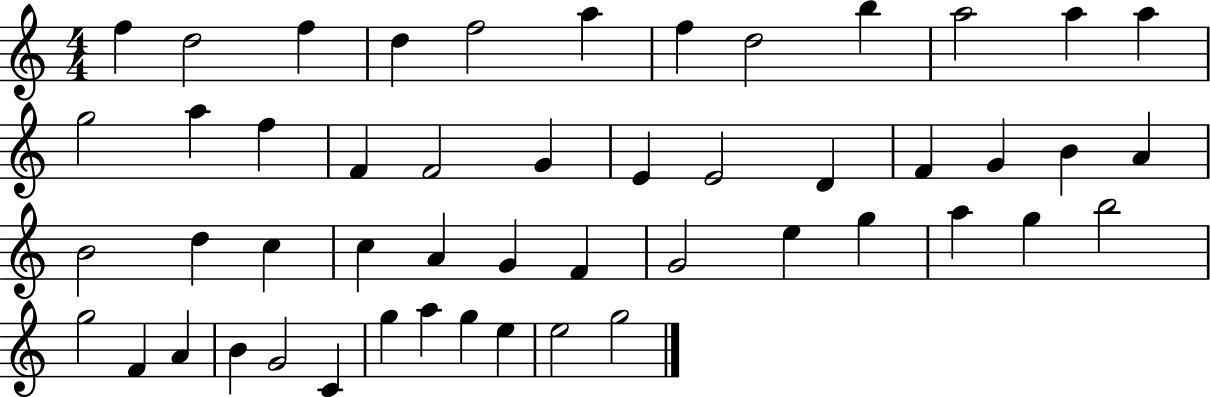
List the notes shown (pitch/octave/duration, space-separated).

F5/q D5/h F5/q D5/q F5/h A5/q F5/q D5/h B5/q A5/h A5/q A5/q G5/h A5/q F5/q F4/q F4/h G4/q E4/q E4/h D4/q F4/q G4/q B4/q A4/q B4/h D5/q C5/q C5/q A4/q G4/q F4/q G4/h E5/q G5/q A5/q G5/q B5/h G5/h F4/q A4/q B4/q G4/h C4/q G5/q A5/q G5/q E5/q E5/h G5/h